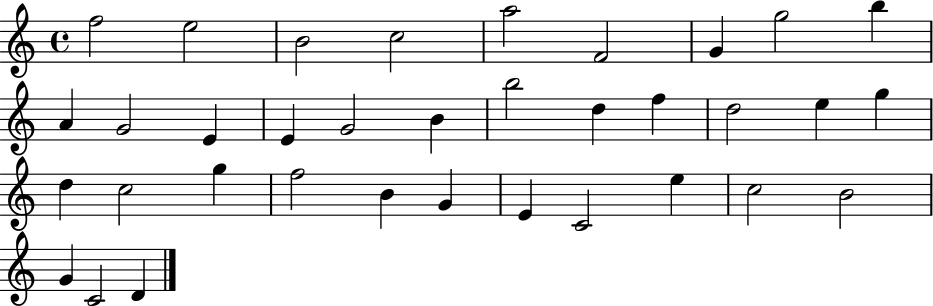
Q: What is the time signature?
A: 4/4